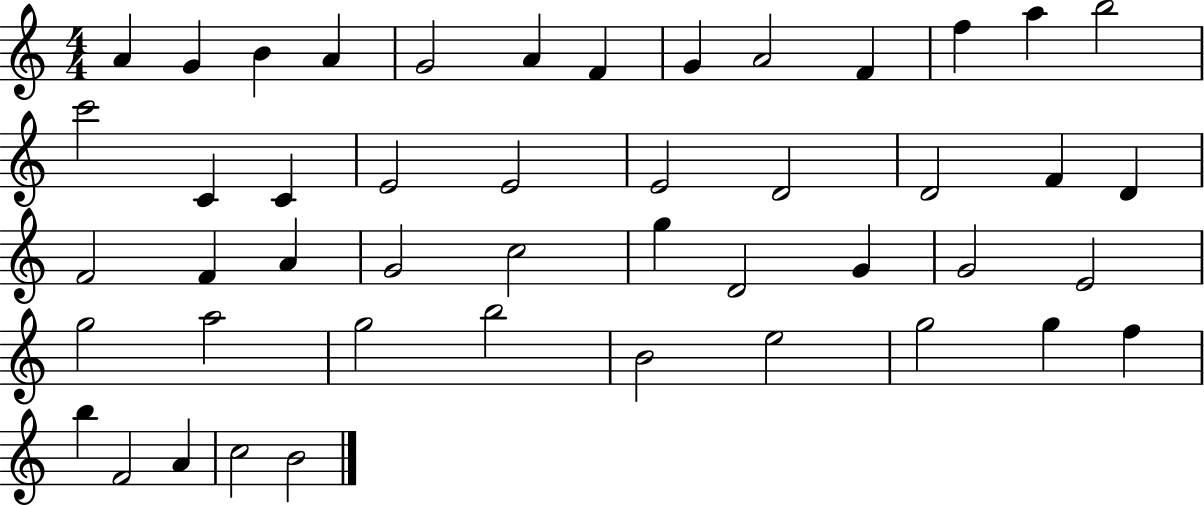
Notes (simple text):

A4/q G4/q B4/q A4/q G4/h A4/q F4/q G4/q A4/h F4/q F5/q A5/q B5/h C6/h C4/q C4/q E4/h E4/h E4/h D4/h D4/h F4/q D4/q F4/h F4/q A4/q G4/h C5/h G5/q D4/h G4/q G4/h E4/h G5/h A5/h G5/h B5/h B4/h E5/h G5/h G5/q F5/q B5/q F4/h A4/q C5/h B4/h